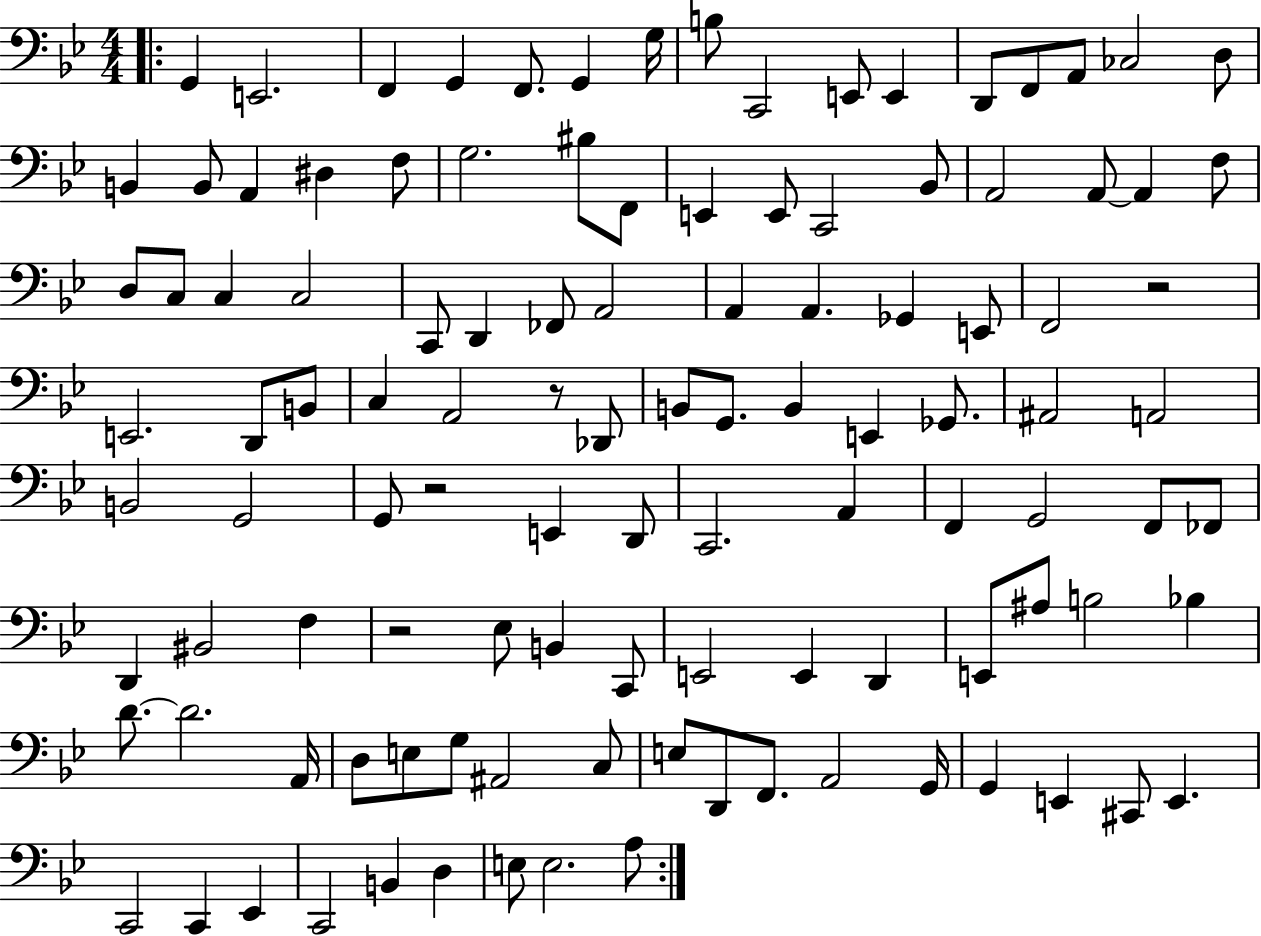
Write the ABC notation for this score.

X:1
T:
M:4/4
L:1/8
K:Bb clef=bass
|: G,,2 =E,,6 | F,,2 G,,2 F,,3/2 G,,2 G,/2 | =B, C,,4 =E,, =E,,2 | D,, F,, A,, _C,4 D, |
=B,,2 =B,, A,,2 ^D,2 F, | G,6 ^B, F,, | =E,,2 =E,, C,,4 B,, | A,,4 A,,- A,,2 F, |
D, C, C,2 C,4 | C,, D,,2 _F,, A,,4 | A,,2 A,,3 _G,,2 =E,, | F,,4 z4 |
=E,,6 D,, =B,, | C,2 A,,4 z _D,, | =B,, G,,3/2 =B,,2 =E,,2 _G,,3/2 | ^A,,4 =A,,4 |
=B,,4 G,,4 | G,, z4 =E,,2 D,, | C,,6 A,,2 | F,,2 G,,4 F,, _F,, |
D,,2 ^B,,4 F,2 | z4 E, =B,,2 C,, | =E,,4 =E,,2 D,,2 | =E,, ^A, =B,4 _B,2 |
D3/2- D6 A,,/2 | D, =E, G, ^A,,4 C, | =E, D,, F,,3/2 A,,4 G,,/2 | G,,2 =E,,2 ^C,, =E,,3 |
C,,4 C,,2 E,,2 | C,,4 =B,,2 D,2 | =E, =E,6 A, :|